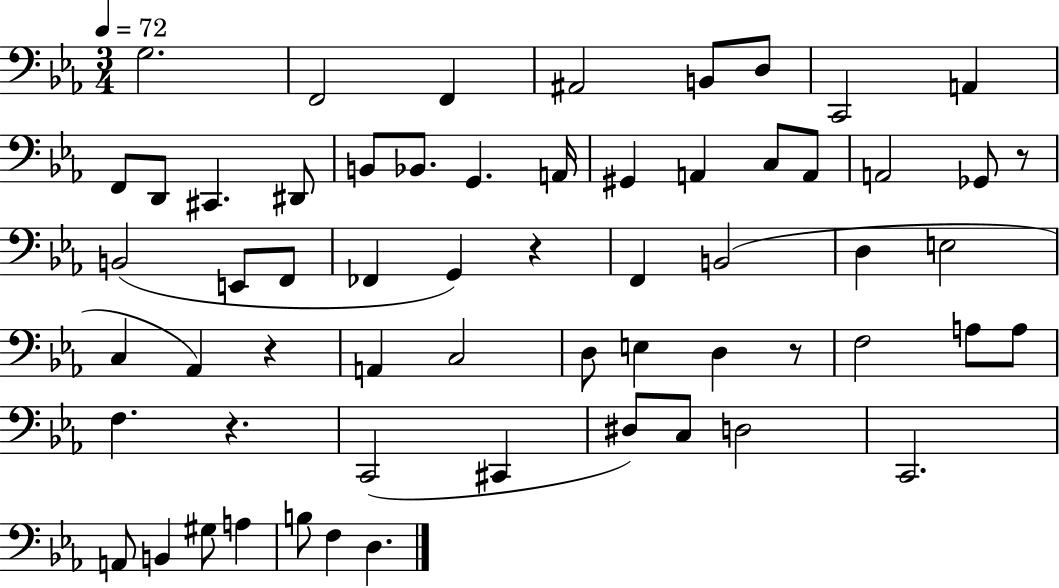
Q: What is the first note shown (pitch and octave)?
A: G3